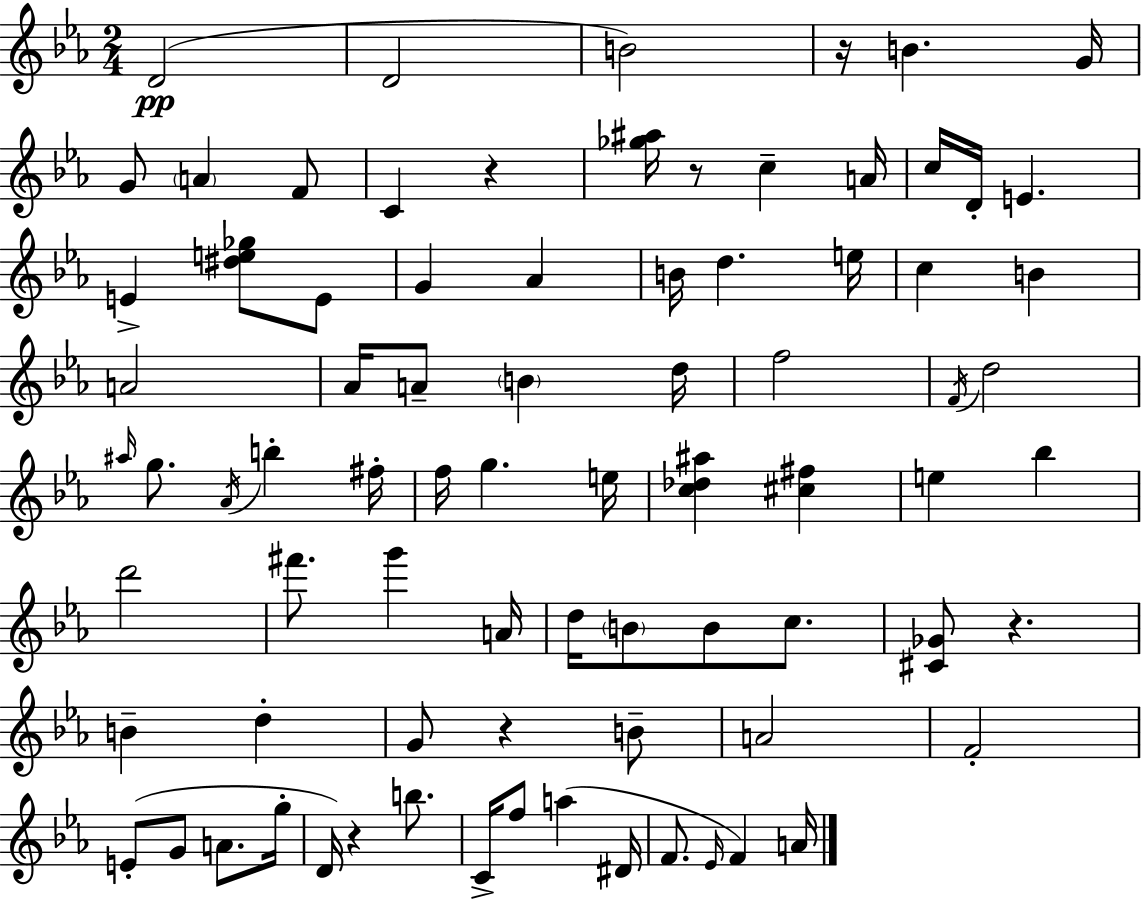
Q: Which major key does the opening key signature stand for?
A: Eb major